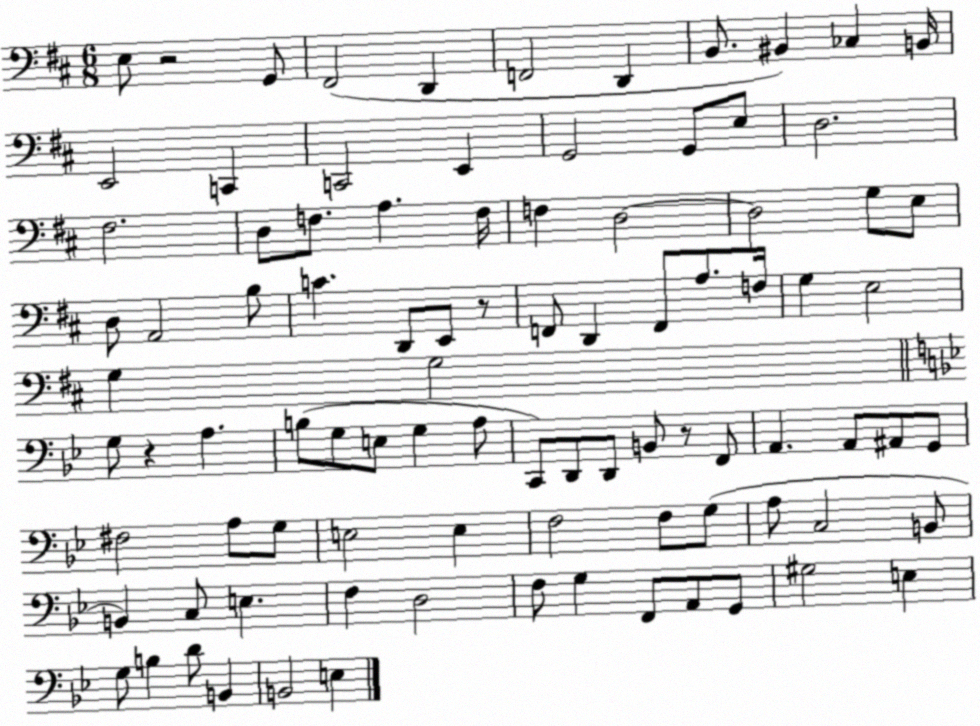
X:1
T:
M:6/8
L:1/8
K:D clef=bass
E, z4 G,, | (F,,4 D,,2 | =F,,4 D,,2 | B,,3/2 ^B,,2) _C,2 =B,,/2 |
E,,4 =C,,2 | =C,,4 E,,2 | G,,4 G,, E, | D,6 |
F,6 | D, =F,3/2 A,3 =F,/2 | =F,2 D,4- | D,4 G, E, |
D, A,,4 B, | =C3 D,, E,, z | =F,, D,,2 =F,, A,3/2 =F,/2 | G,2 E,4 |
G,2 G,4 ||
K:Bb clef=bass
G, z2 A,3 | (=B, G, =E, G,2 A, | C,,) D,, D,, =B,, z F,, | A,,3 A,, ^A,, G,, |
^F,4 A, G, | =E,4 =E,2 | F,4 F, (G, | A, C,4 =B,, |
=B,,2) C, =E,3 | F,2 D,4 | F, G,2 F,, A,, G,, | ^G,4 =E,2 |
G, =B,2 D =B,,2 | =B,,4 =E,2 |]